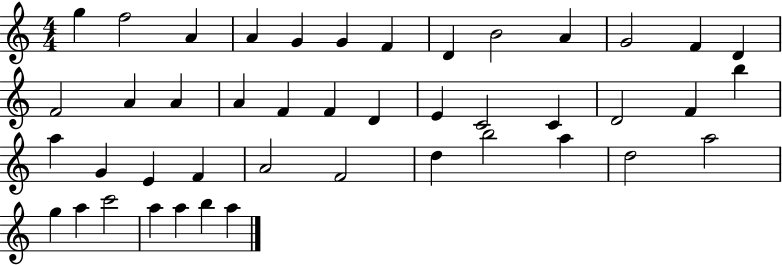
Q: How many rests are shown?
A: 0